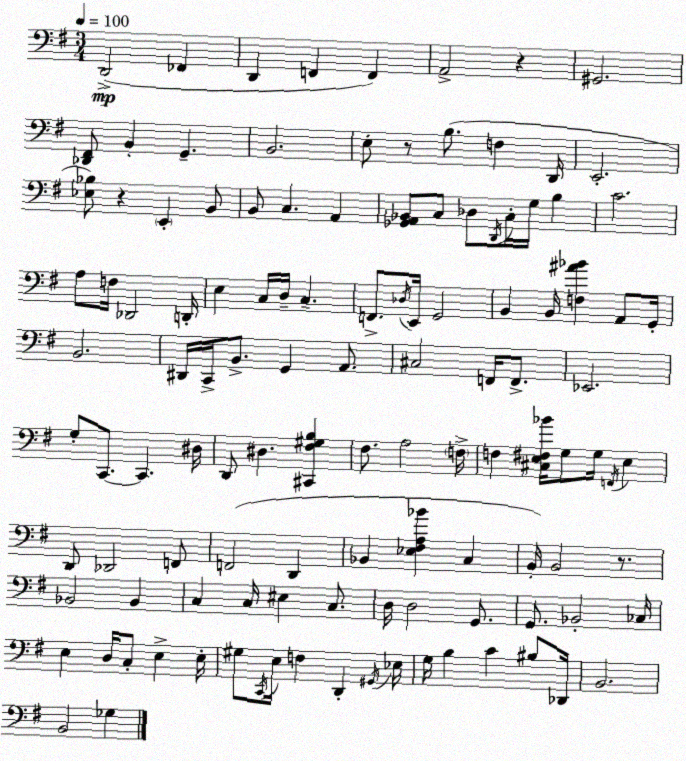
X:1
T:
M:3/4
L:1/8
Q:1/4=100
K:Em clef=bass
(!mp!!accent!D,,4 _F,,2 | D,,2 =F,,2 =F,,2) | !accent!A,,4 z2 | ^G,,6 |
[_D,,F,,] .B,,2 !tenuto!G,,3 | B,,6 | .E, z (B,3/2 =F,2 D,,/2 | .E,,6 |
[_E,_B,]) z2 .=E,,2 =B,, | B,, C,3 A,,2 | [_G,,A,,_B,,] C, _D, {/=D,,/2} .C,/2 =G,/2 =B,2 | C6 |
A, =F,/2 _D,,4 .=D,,/2 | E,2 C,/2 !tenuto!D,/2 !tenuto!C,3 | !accent!=F,,3/2 {/_D,/2} E,,/2 G,,4 | B,,2 B,,/2 [=F,^A_B]2 =A,, .G,,/2 |
B,,6 | ^D,,/2 !accent!C,,/2 !accent!B,,3/2 G,,2 A,,3/2 | ^C,4 =F,,/2 !accent!=F,,3/2 | _E,,6 |
.G, C,,3/2- C,,3 ^D,/2 | D,, ^D,3 [^C,,F,^G,B,]2 | F,3/2 A,4 !accent!=F,/2 | =F,2 [^C,E,^F,_B]/2 G, G,/2 {/=F,,/2} E,2 |
D,, _D,,4 =F,, | (=F,,4 D,,2 | _B,,2 [_E,F,A,_B]2 C,2 | .B,,/2) B,,4 z3/2 |
_B,,4 _B,,2 | C,2 C,/2 ^E,2 C,3/2 | D,/2 D,4 G,,3/2 | G,,3/2 ._B,,4 _C,/2 |
E,2 D,/2 .C, !accent!E,2 .E,/2 | ^G, {/C,,/2} E,/2 =F,2 .D,,2 {/^G,,/2} _E,/2 | G,/2 B,2 C2 ^B, _D,,/2 | B,,6 |
B,,4 _G,2 |]